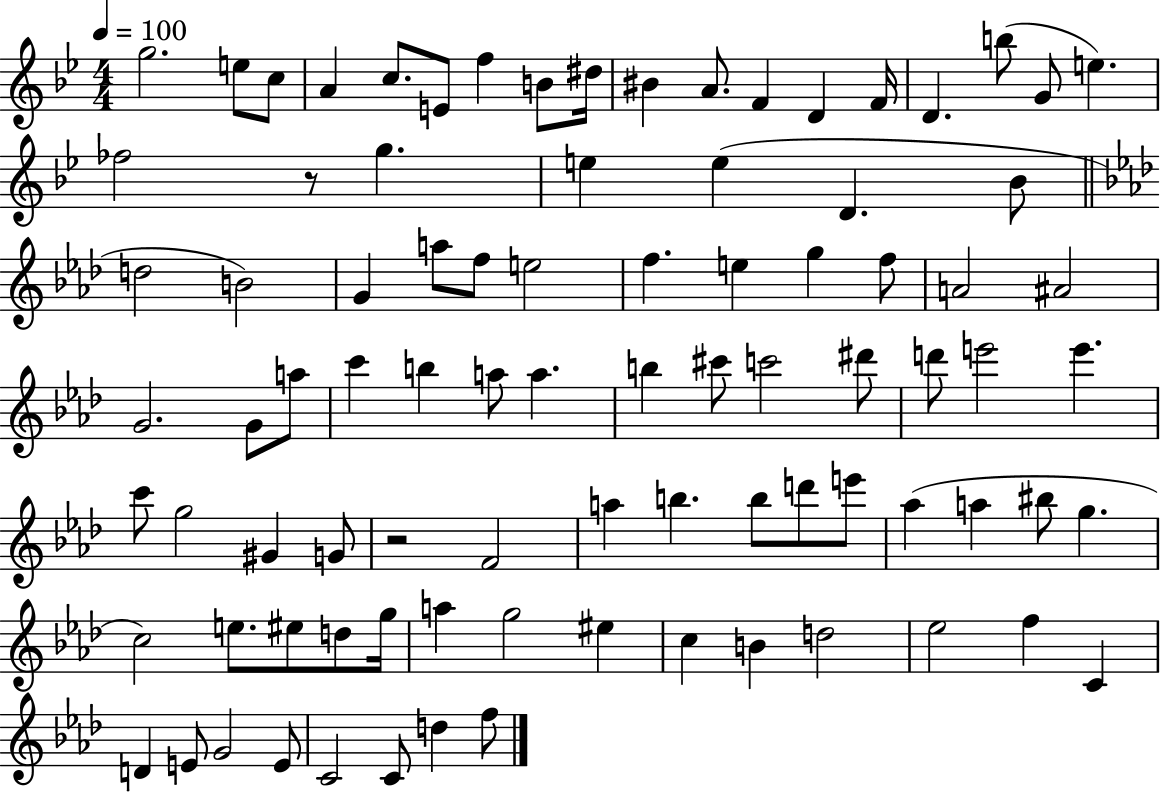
{
  \clef treble
  \numericTimeSignature
  \time 4/4
  \key bes \major
  \tempo 4 = 100
  g''2. e''8 c''8 | a'4 c''8. e'8 f''4 b'8 dis''16 | bis'4 a'8. f'4 d'4 f'16 | d'4. b''8( g'8 e''4.) | \break fes''2 r8 g''4. | e''4 e''4( d'4. bes'8 | \bar "||" \break \key aes \major d''2 b'2) | g'4 a''8 f''8 e''2 | f''4. e''4 g''4 f''8 | a'2 ais'2 | \break g'2. g'8 a''8 | c'''4 b''4 a''8 a''4. | b''4 cis'''8 c'''2 dis'''8 | d'''8 e'''2 e'''4. | \break c'''8 g''2 gis'4 g'8 | r2 f'2 | a''4 b''4. b''8 d'''8 e'''8 | aes''4( a''4 bis''8 g''4. | \break c''2) e''8. eis''8 d''8 g''16 | a''4 g''2 eis''4 | c''4 b'4 d''2 | ees''2 f''4 c'4 | \break d'4 e'8 g'2 e'8 | c'2 c'8 d''4 f''8 | \bar "|."
}